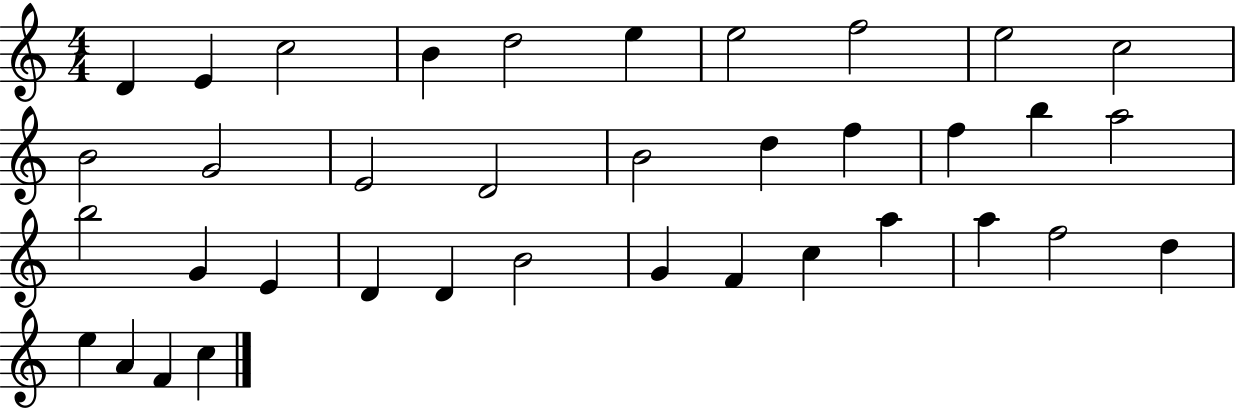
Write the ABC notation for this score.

X:1
T:
M:4/4
L:1/8
K:C
D2 E2 c4 | B2 d4 e2 | e4 f4 | e4 c4 |
B4 G4 | E4 D4 | B4 d2 f2 | f2 b2 a4 |
b4 G2 E2 | D2 D2 B4 | G2 F2 c2 a2 | a2 f4 d2 |
e2 A2 F2 c2 |]